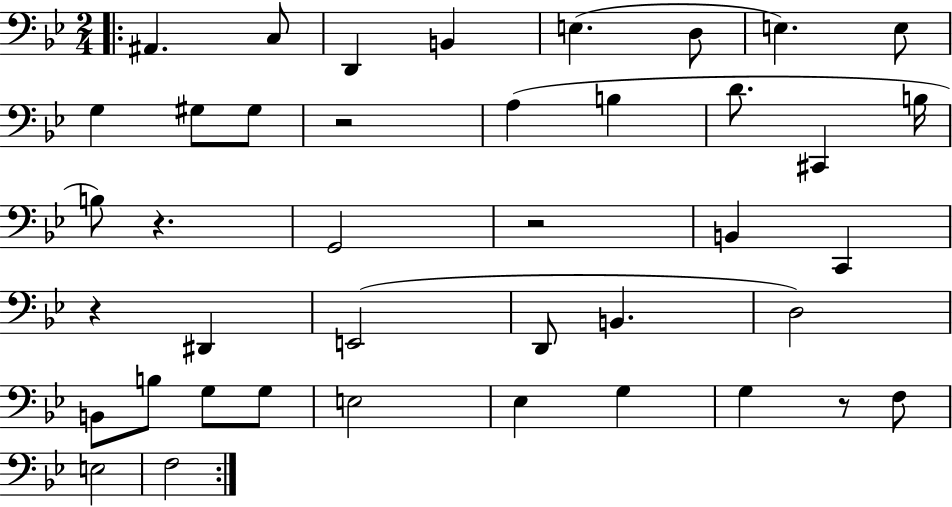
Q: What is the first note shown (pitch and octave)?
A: A#2